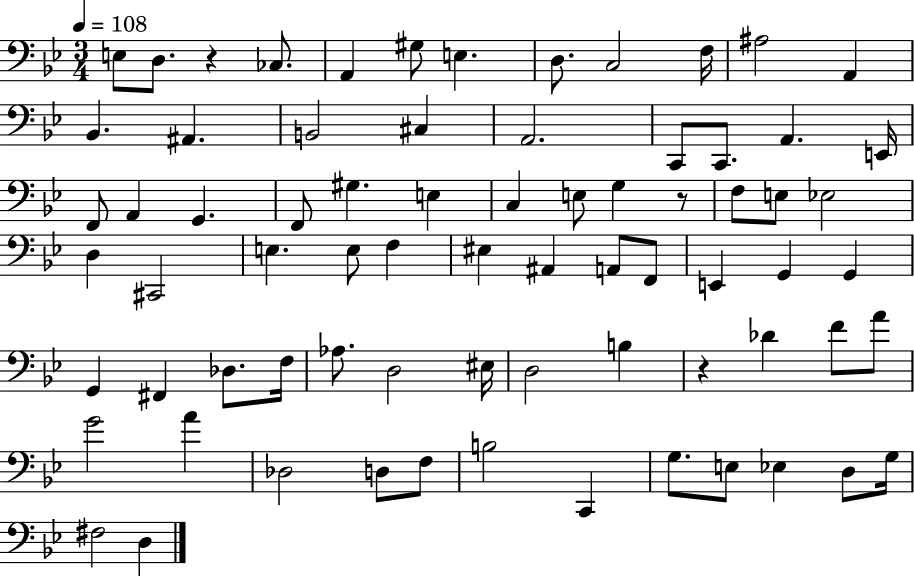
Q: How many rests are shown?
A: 3